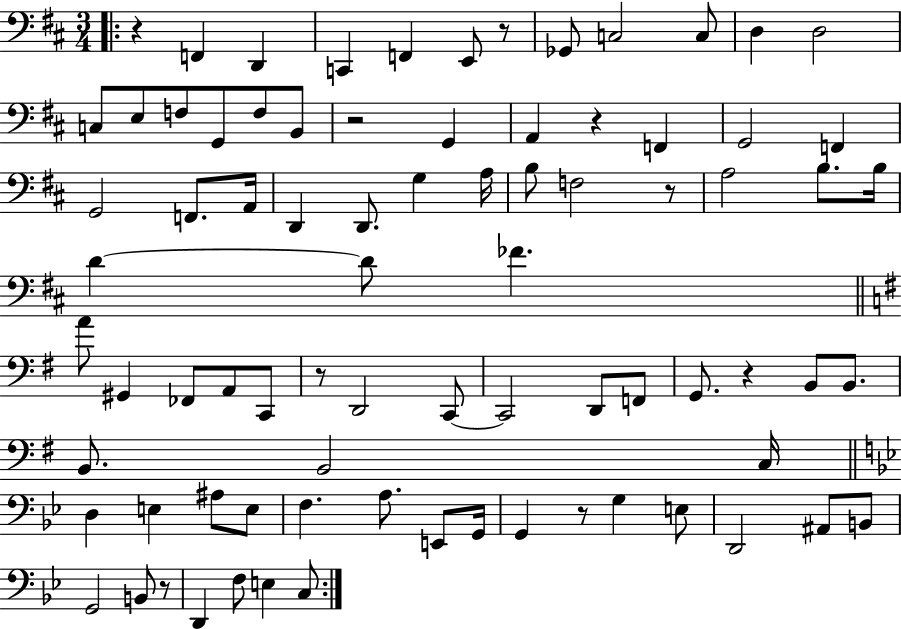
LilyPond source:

{
  \clef bass
  \numericTimeSignature
  \time 3/4
  \key d \major
  \repeat volta 2 { \bar ".|:" r4 f,4 d,4 | c,4 f,4 e,8 r8 | ges,8 c2 c8 | d4 d2 | \break c8 e8 f8 g,8 f8 b,8 | r2 g,4 | a,4 r4 f,4 | g,2 f,4 | \break g,2 f,8. a,16 | d,4 d,8. g4 a16 | b8 f2 r8 | a2 b8. b16 | \break d'4~ d'8 fes'4. | \bar "||" \break \key g \major a'8 gis,4 fes,8 a,8 c,8 | r8 d,2 c,8~ | c,2 d,8 f,8 | g,8. r4 b,8 b,8. | \break b,8. b,2 c16 | \bar "||" \break \key g \minor d4 e4 ais8 e8 | f4. a8. e,8 g,16 | g,4 r8 g4 e8 | d,2 ais,8 b,8 | \break g,2 b,8 r8 | d,4 f8 e4 c8 | }
}